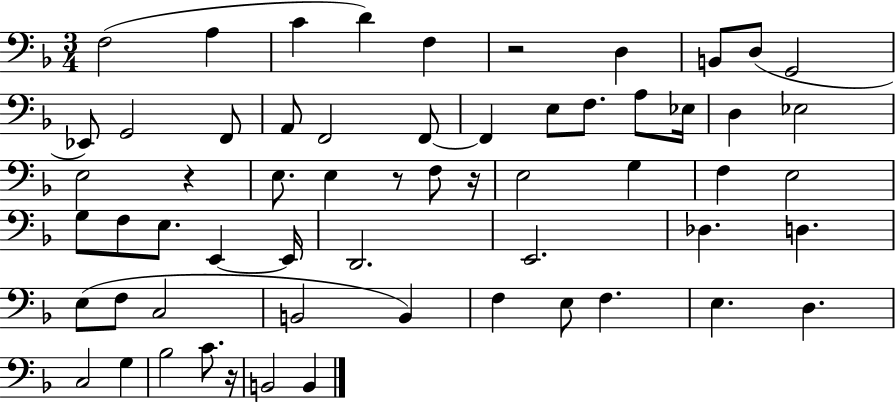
X:1
T:
M:3/4
L:1/8
K:F clef=bass
(F,4 A,2 | C2 D2) F,2 | z4 D,2 | =B,, (D, G,,4 |
_E,,) G,,4 F,, | A,, F,,4 F,,- | F,,2 E, F,3/2 A, _E,/2 | D,2 _E,4 |
E,4 z2 | E,3/2 E,2 z F, z/2 | E,4 G,2 | F,2 E,4 |
G, F, E,3/2 E,,2- E,,/2 | D,,6 | E,,6 | _D,3 =D,3 |
(E, F, C,4 | =B,,4 =B,,2) | F,2 E, F,3 | E,3 D,3 |
C,4 G,2 | B,4 C3/2 z/2 | =B,,4 =B,,2 |]